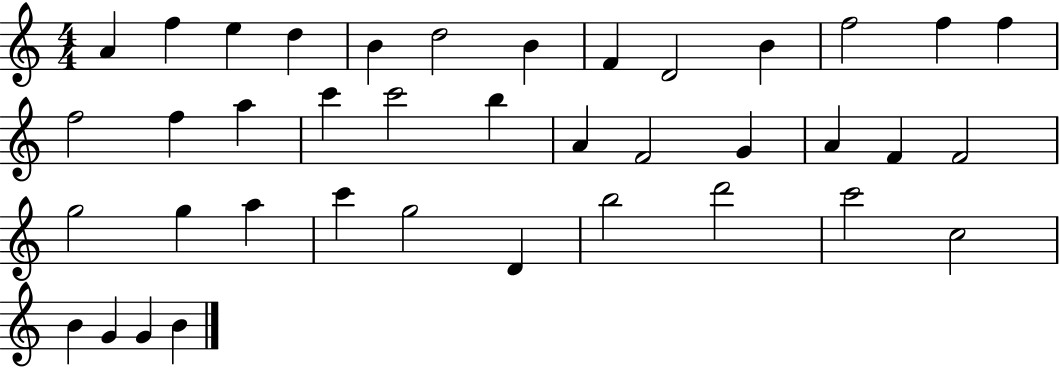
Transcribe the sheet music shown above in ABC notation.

X:1
T:
M:4/4
L:1/8
K:C
A2 f2 e2 d2 | B2 d4 B2 | F2 D4 B2 | f4 f2 f2 |
f4 f2 a2 | c'2 c'4 b2 | A2 F4 G2 | A2 F2 F4 |
g4 g2 a2 | c'2 g4 D2 | b4 d'4 | c'4 c4 |
B2 G2 G2 B2 |]